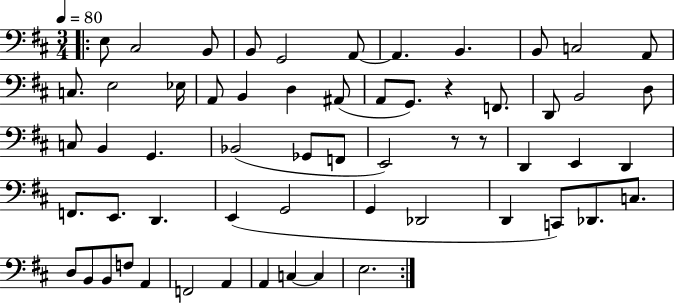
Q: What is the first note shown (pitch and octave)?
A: E3